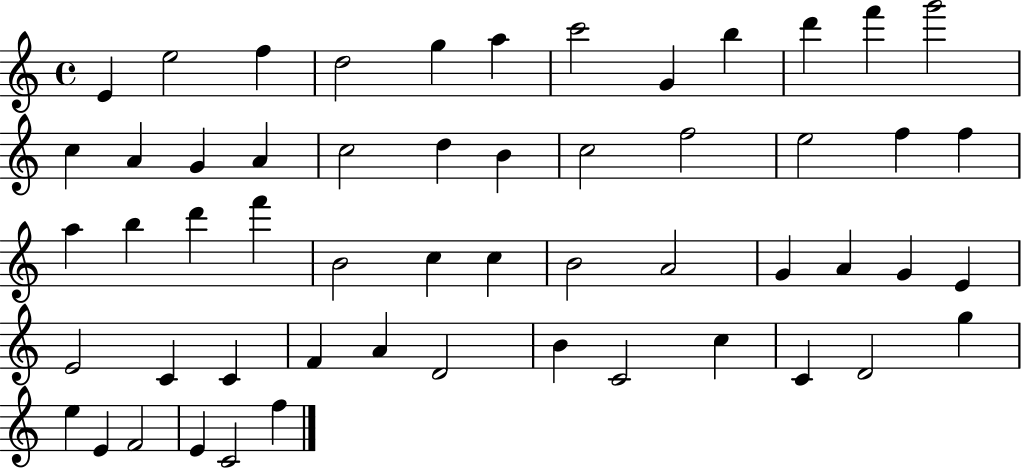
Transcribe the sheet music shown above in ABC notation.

X:1
T:
M:C
L:1/8
K:C
E2 e4 f2 | d4 g2 a2 | c'4 G2 b2 | d'2 f'2 g'4 |
c2 A2 G2 A2 | c4 d2 B2 | c4 f4 | e4 f2 f2 |
a2 b2 d'2 f'2 | B4 c2 c2 | B4 A4 | G2 A2 G2 E2 |
E4 C2 C2 | F2 A2 D4 | B2 C4 c2 | C2 D4 g2 |
e2 E2 F4 | E2 C4 f2 |]